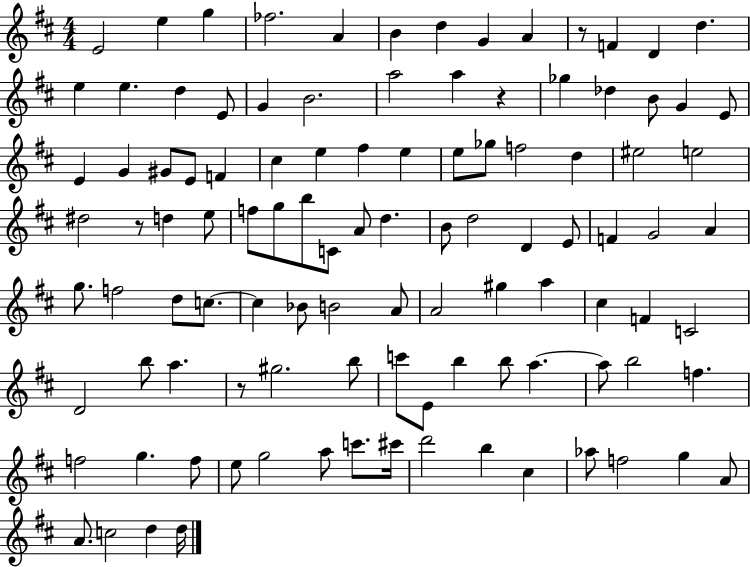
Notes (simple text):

E4/h E5/q G5/q Fb5/h. A4/q B4/q D5/q G4/q A4/q R/e F4/q D4/q D5/q. E5/q E5/q. D5/q E4/e G4/q B4/h. A5/h A5/q R/q Gb5/q Db5/q B4/e G4/q E4/e E4/q G4/q G#4/e E4/e F4/q C#5/q E5/q F#5/q E5/q E5/e Gb5/e F5/h D5/q E#5/h E5/h D#5/h R/e D5/q E5/e F5/e G5/e B5/e C4/e A4/e D5/q. B4/e D5/h D4/q E4/e F4/q G4/h A4/q G5/e. F5/h D5/e C5/e. C5/q Bb4/e B4/h A4/e A4/h G#5/q A5/q C#5/q F4/q C4/h D4/h B5/e A5/q. R/e G#5/h. B5/e C6/e E4/e B5/q B5/e A5/q. A5/e B5/h F5/q. F5/h G5/q. F5/e E5/e G5/h A5/e C6/e. C#6/s D6/h B5/q C#5/q Ab5/e F5/h G5/q A4/e A4/e. C5/h D5/q D5/s